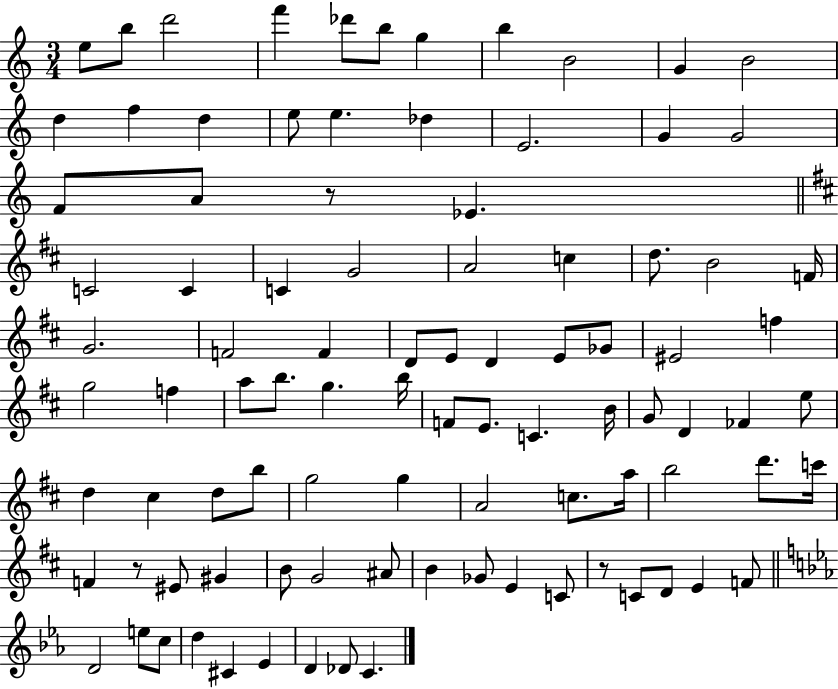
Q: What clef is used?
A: treble